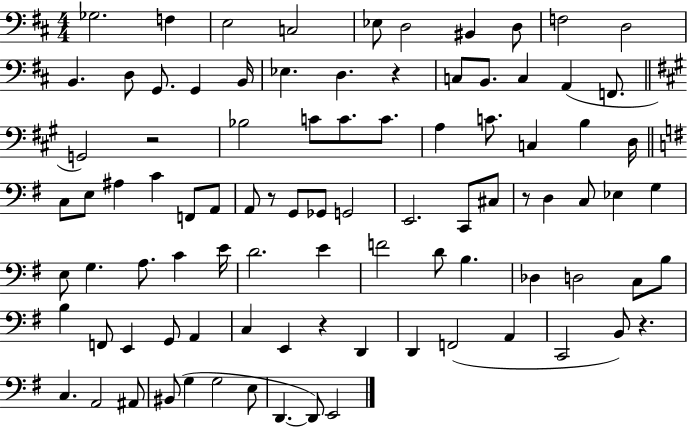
{
  \clef bass
  \numericTimeSignature
  \time 4/4
  \key d \major
  ges2. f4 | e2 c2 | ees8 d2 bis,4 d8 | f2 d2 | \break b,4. d8 g,8. g,4 b,16 | ees4. d4. r4 | c8 b,8. c4 a,4( f,8. | \bar "||" \break \key a \major g,2) r2 | bes2 c'8 c'8. c'8. | a4 c'8. c4 b4 d16 | \bar "||" \break \key g \major c8 e8 ais4 c'4 f,8 a,8 | a,8 r8 g,8 ges,8 g,2 | e,2. c,8 cis8 | r8 d4 c8 ees4 g4 | \break e8 g4. a8. c'4 e'16 | d'2. e'4 | f'2 d'8 b4. | des4 d2 c8 b8 | \break b4 f,8 e,4 g,8 a,4 | c4 e,4 r4 d,4 | d,4 f,2( a,4 | c,2 b,8) r4. | \break c4. a,2 ais,8 | bis,8( g4 g2 e8 | d,4.~ d,8) e,2 | \bar "|."
}